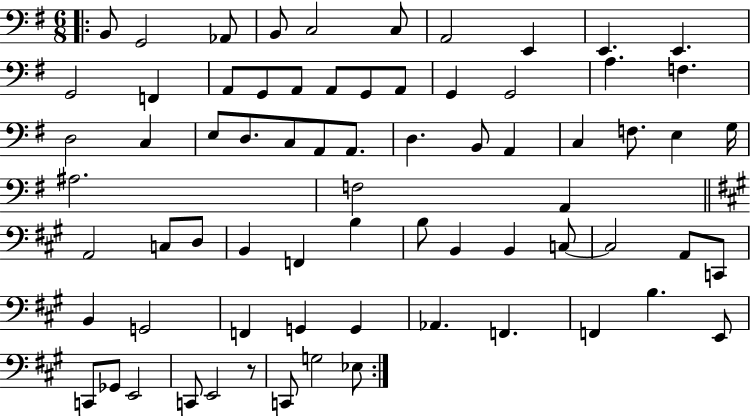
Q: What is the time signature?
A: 6/8